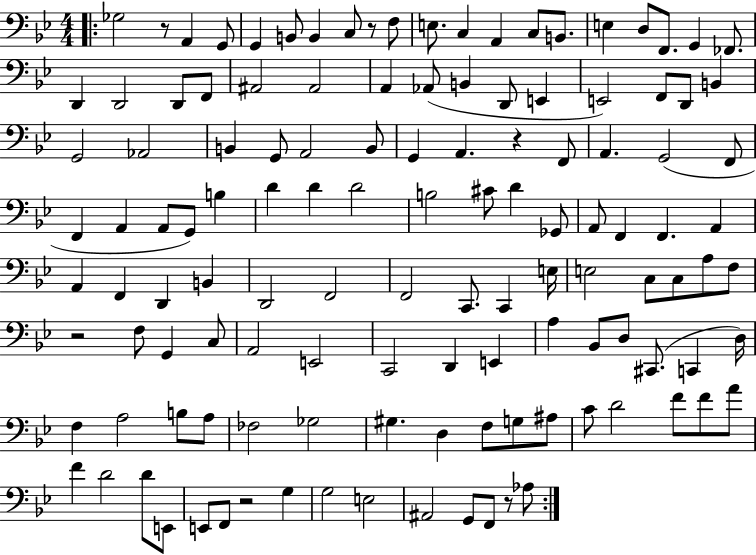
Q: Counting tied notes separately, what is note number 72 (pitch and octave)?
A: E3